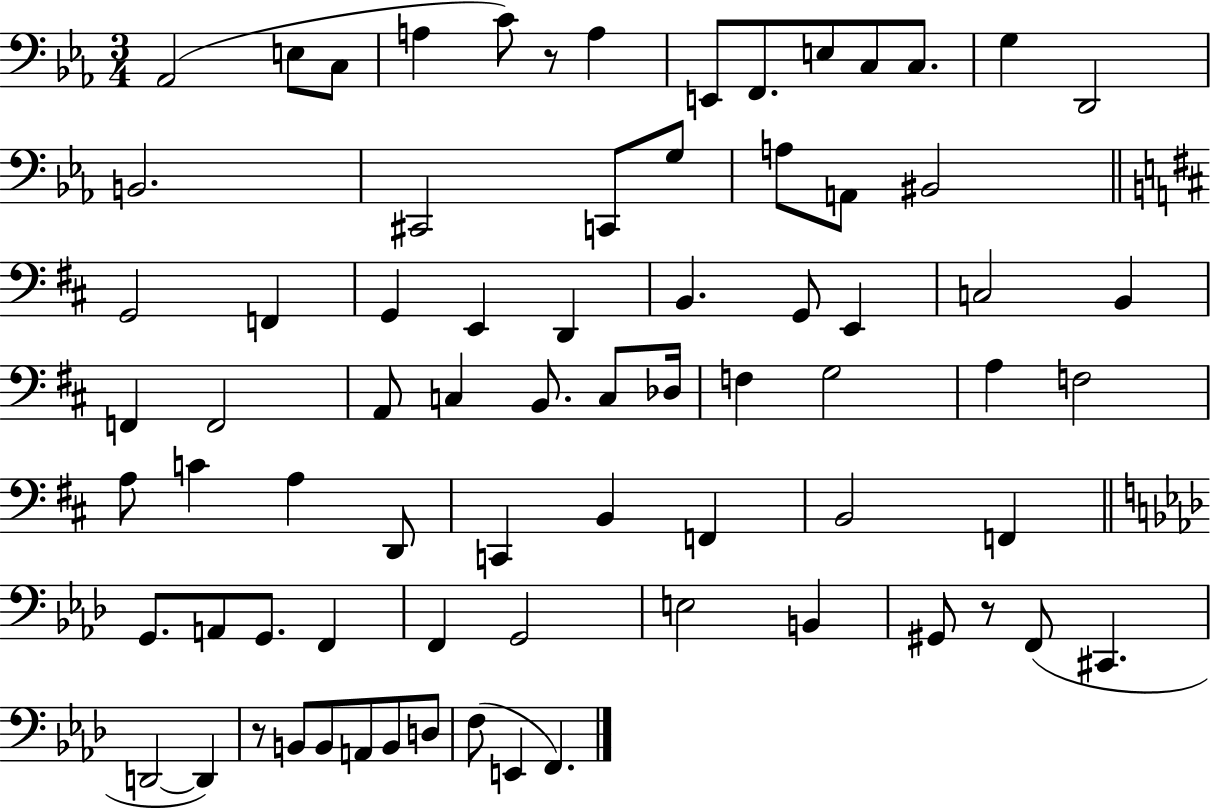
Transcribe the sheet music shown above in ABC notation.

X:1
T:
M:3/4
L:1/8
K:Eb clef=bass
(A,,4 =E, C, | =A,2 C) z =A,2 | =E,, F,,3/2 =E, C, C,3/2 | G,2 D,,4 |
=B,,6 | ^C,,4 =C,, G, | =A, =A,, ^B,,4 ||
K:Bm clef=bass
G,,4 =F,,2 | G,,2 E,,2 D,,2 | B,,3 G,, E,,2 | =C,4 B,,2 |
=F,,2 =F,,4 | A,, =C,2 B,,3/2 =C, _D,/2 | =F,2 G,4 | A,2 =F,4 |
A, =C2 A,2 D,, | =C,,2 B,,2 =F,,2 | B,,4 =F,,2 ||
K:Ab clef=bass
G,,3/2 =A,, G,,3/2 F,,2 | F,,2 G,,4 | =E,4 =B,,2 | ^G,, z (F,, ^C,,3 |
=D,,4- =D,,2) | z =B,, =B,, =A,, =B,, =D, | (F, =E,,2 F,,3) |]